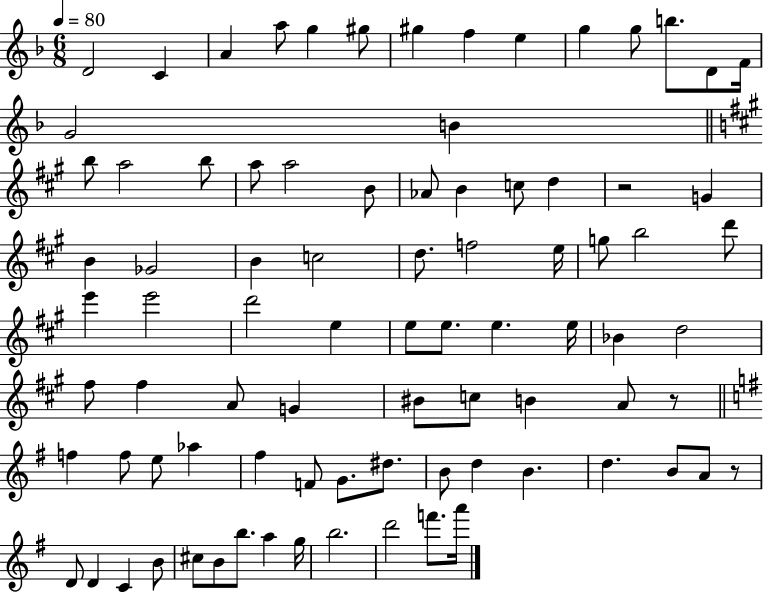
{
  \clef treble
  \numericTimeSignature
  \time 6/8
  \key f \major
  \tempo 4 = 80
  d'2 c'4 | a'4 a''8 g''4 gis''8 | gis''4 f''4 e''4 | g''4 g''8 b''8. d'8 f'16 | \break g'2 b'4 | \bar "||" \break \key a \major b''8 a''2 b''8 | a''8 a''2 b'8 | aes'8 b'4 c''8 d''4 | r2 g'4 | \break b'4 ges'2 | b'4 c''2 | d''8. f''2 e''16 | g''8 b''2 d'''8 | \break e'''4 e'''2 | d'''2 e''4 | e''8 e''8. e''4. e''16 | bes'4 d''2 | \break fis''8 fis''4 a'8 g'4 | bis'8 c''8 b'4 a'8 r8 | \bar "||" \break \key e \minor f''4 f''8 e''8 aes''4 | fis''4 f'8 g'8. dis''8. | b'8 d''4 b'4. | d''4. b'8 a'8 r8 | \break d'8 d'4 c'4 b'8 | cis''8 b'8 b''8. a''4 g''16 | b''2. | d'''2 f'''8. a'''16 | \break \bar "|."
}